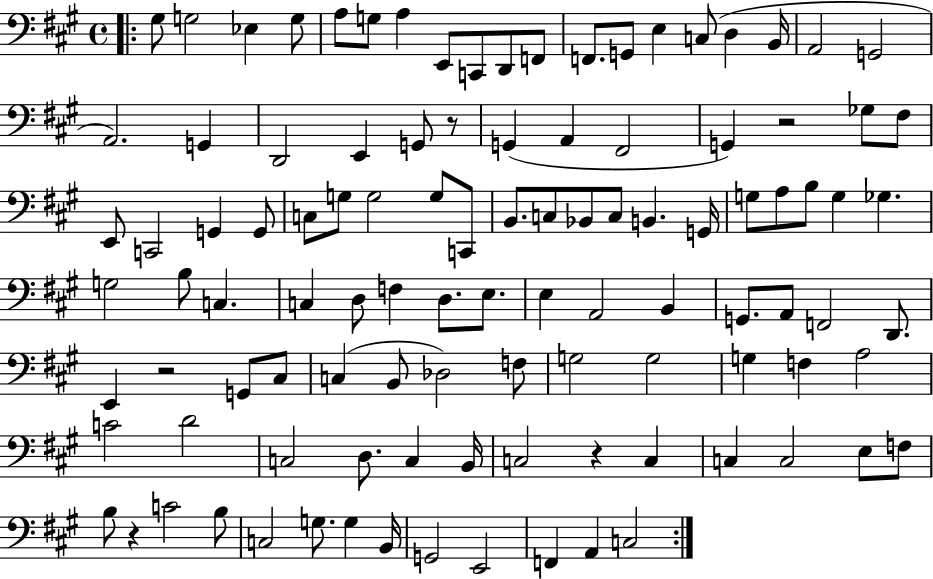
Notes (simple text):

G#3/e G3/h Eb3/q G3/e A3/e G3/e A3/q E2/e C2/e D2/e F2/e F2/e. G2/e E3/q C3/e D3/q B2/s A2/h G2/h A2/h. G2/q D2/h E2/q G2/e R/e G2/q A2/q F#2/h G2/q R/h Gb3/e F#3/e E2/e C2/h G2/q G2/e C3/e G3/e G3/h G3/e C2/e B2/e. C3/e Bb2/e C3/e B2/q. G2/s G3/e A3/e B3/e G3/q Gb3/q. G3/h B3/e C3/q. C3/q D3/e F3/q D3/e. E3/e. E3/q A2/h B2/q G2/e. A2/e F2/h D2/e. E2/q R/h G2/e C#3/e C3/q B2/e Db3/h F3/e G3/h G3/h G3/q F3/q A3/h C4/h D4/h C3/h D3/e. C3/q B2/s C3/h R/q C3/q C3/q C3/h E3/e F3/e B3/e R/q C4/h B3/e C3/h G3/e. G3/q B2/s G2/h E2/h F2/q A2/q C3/h